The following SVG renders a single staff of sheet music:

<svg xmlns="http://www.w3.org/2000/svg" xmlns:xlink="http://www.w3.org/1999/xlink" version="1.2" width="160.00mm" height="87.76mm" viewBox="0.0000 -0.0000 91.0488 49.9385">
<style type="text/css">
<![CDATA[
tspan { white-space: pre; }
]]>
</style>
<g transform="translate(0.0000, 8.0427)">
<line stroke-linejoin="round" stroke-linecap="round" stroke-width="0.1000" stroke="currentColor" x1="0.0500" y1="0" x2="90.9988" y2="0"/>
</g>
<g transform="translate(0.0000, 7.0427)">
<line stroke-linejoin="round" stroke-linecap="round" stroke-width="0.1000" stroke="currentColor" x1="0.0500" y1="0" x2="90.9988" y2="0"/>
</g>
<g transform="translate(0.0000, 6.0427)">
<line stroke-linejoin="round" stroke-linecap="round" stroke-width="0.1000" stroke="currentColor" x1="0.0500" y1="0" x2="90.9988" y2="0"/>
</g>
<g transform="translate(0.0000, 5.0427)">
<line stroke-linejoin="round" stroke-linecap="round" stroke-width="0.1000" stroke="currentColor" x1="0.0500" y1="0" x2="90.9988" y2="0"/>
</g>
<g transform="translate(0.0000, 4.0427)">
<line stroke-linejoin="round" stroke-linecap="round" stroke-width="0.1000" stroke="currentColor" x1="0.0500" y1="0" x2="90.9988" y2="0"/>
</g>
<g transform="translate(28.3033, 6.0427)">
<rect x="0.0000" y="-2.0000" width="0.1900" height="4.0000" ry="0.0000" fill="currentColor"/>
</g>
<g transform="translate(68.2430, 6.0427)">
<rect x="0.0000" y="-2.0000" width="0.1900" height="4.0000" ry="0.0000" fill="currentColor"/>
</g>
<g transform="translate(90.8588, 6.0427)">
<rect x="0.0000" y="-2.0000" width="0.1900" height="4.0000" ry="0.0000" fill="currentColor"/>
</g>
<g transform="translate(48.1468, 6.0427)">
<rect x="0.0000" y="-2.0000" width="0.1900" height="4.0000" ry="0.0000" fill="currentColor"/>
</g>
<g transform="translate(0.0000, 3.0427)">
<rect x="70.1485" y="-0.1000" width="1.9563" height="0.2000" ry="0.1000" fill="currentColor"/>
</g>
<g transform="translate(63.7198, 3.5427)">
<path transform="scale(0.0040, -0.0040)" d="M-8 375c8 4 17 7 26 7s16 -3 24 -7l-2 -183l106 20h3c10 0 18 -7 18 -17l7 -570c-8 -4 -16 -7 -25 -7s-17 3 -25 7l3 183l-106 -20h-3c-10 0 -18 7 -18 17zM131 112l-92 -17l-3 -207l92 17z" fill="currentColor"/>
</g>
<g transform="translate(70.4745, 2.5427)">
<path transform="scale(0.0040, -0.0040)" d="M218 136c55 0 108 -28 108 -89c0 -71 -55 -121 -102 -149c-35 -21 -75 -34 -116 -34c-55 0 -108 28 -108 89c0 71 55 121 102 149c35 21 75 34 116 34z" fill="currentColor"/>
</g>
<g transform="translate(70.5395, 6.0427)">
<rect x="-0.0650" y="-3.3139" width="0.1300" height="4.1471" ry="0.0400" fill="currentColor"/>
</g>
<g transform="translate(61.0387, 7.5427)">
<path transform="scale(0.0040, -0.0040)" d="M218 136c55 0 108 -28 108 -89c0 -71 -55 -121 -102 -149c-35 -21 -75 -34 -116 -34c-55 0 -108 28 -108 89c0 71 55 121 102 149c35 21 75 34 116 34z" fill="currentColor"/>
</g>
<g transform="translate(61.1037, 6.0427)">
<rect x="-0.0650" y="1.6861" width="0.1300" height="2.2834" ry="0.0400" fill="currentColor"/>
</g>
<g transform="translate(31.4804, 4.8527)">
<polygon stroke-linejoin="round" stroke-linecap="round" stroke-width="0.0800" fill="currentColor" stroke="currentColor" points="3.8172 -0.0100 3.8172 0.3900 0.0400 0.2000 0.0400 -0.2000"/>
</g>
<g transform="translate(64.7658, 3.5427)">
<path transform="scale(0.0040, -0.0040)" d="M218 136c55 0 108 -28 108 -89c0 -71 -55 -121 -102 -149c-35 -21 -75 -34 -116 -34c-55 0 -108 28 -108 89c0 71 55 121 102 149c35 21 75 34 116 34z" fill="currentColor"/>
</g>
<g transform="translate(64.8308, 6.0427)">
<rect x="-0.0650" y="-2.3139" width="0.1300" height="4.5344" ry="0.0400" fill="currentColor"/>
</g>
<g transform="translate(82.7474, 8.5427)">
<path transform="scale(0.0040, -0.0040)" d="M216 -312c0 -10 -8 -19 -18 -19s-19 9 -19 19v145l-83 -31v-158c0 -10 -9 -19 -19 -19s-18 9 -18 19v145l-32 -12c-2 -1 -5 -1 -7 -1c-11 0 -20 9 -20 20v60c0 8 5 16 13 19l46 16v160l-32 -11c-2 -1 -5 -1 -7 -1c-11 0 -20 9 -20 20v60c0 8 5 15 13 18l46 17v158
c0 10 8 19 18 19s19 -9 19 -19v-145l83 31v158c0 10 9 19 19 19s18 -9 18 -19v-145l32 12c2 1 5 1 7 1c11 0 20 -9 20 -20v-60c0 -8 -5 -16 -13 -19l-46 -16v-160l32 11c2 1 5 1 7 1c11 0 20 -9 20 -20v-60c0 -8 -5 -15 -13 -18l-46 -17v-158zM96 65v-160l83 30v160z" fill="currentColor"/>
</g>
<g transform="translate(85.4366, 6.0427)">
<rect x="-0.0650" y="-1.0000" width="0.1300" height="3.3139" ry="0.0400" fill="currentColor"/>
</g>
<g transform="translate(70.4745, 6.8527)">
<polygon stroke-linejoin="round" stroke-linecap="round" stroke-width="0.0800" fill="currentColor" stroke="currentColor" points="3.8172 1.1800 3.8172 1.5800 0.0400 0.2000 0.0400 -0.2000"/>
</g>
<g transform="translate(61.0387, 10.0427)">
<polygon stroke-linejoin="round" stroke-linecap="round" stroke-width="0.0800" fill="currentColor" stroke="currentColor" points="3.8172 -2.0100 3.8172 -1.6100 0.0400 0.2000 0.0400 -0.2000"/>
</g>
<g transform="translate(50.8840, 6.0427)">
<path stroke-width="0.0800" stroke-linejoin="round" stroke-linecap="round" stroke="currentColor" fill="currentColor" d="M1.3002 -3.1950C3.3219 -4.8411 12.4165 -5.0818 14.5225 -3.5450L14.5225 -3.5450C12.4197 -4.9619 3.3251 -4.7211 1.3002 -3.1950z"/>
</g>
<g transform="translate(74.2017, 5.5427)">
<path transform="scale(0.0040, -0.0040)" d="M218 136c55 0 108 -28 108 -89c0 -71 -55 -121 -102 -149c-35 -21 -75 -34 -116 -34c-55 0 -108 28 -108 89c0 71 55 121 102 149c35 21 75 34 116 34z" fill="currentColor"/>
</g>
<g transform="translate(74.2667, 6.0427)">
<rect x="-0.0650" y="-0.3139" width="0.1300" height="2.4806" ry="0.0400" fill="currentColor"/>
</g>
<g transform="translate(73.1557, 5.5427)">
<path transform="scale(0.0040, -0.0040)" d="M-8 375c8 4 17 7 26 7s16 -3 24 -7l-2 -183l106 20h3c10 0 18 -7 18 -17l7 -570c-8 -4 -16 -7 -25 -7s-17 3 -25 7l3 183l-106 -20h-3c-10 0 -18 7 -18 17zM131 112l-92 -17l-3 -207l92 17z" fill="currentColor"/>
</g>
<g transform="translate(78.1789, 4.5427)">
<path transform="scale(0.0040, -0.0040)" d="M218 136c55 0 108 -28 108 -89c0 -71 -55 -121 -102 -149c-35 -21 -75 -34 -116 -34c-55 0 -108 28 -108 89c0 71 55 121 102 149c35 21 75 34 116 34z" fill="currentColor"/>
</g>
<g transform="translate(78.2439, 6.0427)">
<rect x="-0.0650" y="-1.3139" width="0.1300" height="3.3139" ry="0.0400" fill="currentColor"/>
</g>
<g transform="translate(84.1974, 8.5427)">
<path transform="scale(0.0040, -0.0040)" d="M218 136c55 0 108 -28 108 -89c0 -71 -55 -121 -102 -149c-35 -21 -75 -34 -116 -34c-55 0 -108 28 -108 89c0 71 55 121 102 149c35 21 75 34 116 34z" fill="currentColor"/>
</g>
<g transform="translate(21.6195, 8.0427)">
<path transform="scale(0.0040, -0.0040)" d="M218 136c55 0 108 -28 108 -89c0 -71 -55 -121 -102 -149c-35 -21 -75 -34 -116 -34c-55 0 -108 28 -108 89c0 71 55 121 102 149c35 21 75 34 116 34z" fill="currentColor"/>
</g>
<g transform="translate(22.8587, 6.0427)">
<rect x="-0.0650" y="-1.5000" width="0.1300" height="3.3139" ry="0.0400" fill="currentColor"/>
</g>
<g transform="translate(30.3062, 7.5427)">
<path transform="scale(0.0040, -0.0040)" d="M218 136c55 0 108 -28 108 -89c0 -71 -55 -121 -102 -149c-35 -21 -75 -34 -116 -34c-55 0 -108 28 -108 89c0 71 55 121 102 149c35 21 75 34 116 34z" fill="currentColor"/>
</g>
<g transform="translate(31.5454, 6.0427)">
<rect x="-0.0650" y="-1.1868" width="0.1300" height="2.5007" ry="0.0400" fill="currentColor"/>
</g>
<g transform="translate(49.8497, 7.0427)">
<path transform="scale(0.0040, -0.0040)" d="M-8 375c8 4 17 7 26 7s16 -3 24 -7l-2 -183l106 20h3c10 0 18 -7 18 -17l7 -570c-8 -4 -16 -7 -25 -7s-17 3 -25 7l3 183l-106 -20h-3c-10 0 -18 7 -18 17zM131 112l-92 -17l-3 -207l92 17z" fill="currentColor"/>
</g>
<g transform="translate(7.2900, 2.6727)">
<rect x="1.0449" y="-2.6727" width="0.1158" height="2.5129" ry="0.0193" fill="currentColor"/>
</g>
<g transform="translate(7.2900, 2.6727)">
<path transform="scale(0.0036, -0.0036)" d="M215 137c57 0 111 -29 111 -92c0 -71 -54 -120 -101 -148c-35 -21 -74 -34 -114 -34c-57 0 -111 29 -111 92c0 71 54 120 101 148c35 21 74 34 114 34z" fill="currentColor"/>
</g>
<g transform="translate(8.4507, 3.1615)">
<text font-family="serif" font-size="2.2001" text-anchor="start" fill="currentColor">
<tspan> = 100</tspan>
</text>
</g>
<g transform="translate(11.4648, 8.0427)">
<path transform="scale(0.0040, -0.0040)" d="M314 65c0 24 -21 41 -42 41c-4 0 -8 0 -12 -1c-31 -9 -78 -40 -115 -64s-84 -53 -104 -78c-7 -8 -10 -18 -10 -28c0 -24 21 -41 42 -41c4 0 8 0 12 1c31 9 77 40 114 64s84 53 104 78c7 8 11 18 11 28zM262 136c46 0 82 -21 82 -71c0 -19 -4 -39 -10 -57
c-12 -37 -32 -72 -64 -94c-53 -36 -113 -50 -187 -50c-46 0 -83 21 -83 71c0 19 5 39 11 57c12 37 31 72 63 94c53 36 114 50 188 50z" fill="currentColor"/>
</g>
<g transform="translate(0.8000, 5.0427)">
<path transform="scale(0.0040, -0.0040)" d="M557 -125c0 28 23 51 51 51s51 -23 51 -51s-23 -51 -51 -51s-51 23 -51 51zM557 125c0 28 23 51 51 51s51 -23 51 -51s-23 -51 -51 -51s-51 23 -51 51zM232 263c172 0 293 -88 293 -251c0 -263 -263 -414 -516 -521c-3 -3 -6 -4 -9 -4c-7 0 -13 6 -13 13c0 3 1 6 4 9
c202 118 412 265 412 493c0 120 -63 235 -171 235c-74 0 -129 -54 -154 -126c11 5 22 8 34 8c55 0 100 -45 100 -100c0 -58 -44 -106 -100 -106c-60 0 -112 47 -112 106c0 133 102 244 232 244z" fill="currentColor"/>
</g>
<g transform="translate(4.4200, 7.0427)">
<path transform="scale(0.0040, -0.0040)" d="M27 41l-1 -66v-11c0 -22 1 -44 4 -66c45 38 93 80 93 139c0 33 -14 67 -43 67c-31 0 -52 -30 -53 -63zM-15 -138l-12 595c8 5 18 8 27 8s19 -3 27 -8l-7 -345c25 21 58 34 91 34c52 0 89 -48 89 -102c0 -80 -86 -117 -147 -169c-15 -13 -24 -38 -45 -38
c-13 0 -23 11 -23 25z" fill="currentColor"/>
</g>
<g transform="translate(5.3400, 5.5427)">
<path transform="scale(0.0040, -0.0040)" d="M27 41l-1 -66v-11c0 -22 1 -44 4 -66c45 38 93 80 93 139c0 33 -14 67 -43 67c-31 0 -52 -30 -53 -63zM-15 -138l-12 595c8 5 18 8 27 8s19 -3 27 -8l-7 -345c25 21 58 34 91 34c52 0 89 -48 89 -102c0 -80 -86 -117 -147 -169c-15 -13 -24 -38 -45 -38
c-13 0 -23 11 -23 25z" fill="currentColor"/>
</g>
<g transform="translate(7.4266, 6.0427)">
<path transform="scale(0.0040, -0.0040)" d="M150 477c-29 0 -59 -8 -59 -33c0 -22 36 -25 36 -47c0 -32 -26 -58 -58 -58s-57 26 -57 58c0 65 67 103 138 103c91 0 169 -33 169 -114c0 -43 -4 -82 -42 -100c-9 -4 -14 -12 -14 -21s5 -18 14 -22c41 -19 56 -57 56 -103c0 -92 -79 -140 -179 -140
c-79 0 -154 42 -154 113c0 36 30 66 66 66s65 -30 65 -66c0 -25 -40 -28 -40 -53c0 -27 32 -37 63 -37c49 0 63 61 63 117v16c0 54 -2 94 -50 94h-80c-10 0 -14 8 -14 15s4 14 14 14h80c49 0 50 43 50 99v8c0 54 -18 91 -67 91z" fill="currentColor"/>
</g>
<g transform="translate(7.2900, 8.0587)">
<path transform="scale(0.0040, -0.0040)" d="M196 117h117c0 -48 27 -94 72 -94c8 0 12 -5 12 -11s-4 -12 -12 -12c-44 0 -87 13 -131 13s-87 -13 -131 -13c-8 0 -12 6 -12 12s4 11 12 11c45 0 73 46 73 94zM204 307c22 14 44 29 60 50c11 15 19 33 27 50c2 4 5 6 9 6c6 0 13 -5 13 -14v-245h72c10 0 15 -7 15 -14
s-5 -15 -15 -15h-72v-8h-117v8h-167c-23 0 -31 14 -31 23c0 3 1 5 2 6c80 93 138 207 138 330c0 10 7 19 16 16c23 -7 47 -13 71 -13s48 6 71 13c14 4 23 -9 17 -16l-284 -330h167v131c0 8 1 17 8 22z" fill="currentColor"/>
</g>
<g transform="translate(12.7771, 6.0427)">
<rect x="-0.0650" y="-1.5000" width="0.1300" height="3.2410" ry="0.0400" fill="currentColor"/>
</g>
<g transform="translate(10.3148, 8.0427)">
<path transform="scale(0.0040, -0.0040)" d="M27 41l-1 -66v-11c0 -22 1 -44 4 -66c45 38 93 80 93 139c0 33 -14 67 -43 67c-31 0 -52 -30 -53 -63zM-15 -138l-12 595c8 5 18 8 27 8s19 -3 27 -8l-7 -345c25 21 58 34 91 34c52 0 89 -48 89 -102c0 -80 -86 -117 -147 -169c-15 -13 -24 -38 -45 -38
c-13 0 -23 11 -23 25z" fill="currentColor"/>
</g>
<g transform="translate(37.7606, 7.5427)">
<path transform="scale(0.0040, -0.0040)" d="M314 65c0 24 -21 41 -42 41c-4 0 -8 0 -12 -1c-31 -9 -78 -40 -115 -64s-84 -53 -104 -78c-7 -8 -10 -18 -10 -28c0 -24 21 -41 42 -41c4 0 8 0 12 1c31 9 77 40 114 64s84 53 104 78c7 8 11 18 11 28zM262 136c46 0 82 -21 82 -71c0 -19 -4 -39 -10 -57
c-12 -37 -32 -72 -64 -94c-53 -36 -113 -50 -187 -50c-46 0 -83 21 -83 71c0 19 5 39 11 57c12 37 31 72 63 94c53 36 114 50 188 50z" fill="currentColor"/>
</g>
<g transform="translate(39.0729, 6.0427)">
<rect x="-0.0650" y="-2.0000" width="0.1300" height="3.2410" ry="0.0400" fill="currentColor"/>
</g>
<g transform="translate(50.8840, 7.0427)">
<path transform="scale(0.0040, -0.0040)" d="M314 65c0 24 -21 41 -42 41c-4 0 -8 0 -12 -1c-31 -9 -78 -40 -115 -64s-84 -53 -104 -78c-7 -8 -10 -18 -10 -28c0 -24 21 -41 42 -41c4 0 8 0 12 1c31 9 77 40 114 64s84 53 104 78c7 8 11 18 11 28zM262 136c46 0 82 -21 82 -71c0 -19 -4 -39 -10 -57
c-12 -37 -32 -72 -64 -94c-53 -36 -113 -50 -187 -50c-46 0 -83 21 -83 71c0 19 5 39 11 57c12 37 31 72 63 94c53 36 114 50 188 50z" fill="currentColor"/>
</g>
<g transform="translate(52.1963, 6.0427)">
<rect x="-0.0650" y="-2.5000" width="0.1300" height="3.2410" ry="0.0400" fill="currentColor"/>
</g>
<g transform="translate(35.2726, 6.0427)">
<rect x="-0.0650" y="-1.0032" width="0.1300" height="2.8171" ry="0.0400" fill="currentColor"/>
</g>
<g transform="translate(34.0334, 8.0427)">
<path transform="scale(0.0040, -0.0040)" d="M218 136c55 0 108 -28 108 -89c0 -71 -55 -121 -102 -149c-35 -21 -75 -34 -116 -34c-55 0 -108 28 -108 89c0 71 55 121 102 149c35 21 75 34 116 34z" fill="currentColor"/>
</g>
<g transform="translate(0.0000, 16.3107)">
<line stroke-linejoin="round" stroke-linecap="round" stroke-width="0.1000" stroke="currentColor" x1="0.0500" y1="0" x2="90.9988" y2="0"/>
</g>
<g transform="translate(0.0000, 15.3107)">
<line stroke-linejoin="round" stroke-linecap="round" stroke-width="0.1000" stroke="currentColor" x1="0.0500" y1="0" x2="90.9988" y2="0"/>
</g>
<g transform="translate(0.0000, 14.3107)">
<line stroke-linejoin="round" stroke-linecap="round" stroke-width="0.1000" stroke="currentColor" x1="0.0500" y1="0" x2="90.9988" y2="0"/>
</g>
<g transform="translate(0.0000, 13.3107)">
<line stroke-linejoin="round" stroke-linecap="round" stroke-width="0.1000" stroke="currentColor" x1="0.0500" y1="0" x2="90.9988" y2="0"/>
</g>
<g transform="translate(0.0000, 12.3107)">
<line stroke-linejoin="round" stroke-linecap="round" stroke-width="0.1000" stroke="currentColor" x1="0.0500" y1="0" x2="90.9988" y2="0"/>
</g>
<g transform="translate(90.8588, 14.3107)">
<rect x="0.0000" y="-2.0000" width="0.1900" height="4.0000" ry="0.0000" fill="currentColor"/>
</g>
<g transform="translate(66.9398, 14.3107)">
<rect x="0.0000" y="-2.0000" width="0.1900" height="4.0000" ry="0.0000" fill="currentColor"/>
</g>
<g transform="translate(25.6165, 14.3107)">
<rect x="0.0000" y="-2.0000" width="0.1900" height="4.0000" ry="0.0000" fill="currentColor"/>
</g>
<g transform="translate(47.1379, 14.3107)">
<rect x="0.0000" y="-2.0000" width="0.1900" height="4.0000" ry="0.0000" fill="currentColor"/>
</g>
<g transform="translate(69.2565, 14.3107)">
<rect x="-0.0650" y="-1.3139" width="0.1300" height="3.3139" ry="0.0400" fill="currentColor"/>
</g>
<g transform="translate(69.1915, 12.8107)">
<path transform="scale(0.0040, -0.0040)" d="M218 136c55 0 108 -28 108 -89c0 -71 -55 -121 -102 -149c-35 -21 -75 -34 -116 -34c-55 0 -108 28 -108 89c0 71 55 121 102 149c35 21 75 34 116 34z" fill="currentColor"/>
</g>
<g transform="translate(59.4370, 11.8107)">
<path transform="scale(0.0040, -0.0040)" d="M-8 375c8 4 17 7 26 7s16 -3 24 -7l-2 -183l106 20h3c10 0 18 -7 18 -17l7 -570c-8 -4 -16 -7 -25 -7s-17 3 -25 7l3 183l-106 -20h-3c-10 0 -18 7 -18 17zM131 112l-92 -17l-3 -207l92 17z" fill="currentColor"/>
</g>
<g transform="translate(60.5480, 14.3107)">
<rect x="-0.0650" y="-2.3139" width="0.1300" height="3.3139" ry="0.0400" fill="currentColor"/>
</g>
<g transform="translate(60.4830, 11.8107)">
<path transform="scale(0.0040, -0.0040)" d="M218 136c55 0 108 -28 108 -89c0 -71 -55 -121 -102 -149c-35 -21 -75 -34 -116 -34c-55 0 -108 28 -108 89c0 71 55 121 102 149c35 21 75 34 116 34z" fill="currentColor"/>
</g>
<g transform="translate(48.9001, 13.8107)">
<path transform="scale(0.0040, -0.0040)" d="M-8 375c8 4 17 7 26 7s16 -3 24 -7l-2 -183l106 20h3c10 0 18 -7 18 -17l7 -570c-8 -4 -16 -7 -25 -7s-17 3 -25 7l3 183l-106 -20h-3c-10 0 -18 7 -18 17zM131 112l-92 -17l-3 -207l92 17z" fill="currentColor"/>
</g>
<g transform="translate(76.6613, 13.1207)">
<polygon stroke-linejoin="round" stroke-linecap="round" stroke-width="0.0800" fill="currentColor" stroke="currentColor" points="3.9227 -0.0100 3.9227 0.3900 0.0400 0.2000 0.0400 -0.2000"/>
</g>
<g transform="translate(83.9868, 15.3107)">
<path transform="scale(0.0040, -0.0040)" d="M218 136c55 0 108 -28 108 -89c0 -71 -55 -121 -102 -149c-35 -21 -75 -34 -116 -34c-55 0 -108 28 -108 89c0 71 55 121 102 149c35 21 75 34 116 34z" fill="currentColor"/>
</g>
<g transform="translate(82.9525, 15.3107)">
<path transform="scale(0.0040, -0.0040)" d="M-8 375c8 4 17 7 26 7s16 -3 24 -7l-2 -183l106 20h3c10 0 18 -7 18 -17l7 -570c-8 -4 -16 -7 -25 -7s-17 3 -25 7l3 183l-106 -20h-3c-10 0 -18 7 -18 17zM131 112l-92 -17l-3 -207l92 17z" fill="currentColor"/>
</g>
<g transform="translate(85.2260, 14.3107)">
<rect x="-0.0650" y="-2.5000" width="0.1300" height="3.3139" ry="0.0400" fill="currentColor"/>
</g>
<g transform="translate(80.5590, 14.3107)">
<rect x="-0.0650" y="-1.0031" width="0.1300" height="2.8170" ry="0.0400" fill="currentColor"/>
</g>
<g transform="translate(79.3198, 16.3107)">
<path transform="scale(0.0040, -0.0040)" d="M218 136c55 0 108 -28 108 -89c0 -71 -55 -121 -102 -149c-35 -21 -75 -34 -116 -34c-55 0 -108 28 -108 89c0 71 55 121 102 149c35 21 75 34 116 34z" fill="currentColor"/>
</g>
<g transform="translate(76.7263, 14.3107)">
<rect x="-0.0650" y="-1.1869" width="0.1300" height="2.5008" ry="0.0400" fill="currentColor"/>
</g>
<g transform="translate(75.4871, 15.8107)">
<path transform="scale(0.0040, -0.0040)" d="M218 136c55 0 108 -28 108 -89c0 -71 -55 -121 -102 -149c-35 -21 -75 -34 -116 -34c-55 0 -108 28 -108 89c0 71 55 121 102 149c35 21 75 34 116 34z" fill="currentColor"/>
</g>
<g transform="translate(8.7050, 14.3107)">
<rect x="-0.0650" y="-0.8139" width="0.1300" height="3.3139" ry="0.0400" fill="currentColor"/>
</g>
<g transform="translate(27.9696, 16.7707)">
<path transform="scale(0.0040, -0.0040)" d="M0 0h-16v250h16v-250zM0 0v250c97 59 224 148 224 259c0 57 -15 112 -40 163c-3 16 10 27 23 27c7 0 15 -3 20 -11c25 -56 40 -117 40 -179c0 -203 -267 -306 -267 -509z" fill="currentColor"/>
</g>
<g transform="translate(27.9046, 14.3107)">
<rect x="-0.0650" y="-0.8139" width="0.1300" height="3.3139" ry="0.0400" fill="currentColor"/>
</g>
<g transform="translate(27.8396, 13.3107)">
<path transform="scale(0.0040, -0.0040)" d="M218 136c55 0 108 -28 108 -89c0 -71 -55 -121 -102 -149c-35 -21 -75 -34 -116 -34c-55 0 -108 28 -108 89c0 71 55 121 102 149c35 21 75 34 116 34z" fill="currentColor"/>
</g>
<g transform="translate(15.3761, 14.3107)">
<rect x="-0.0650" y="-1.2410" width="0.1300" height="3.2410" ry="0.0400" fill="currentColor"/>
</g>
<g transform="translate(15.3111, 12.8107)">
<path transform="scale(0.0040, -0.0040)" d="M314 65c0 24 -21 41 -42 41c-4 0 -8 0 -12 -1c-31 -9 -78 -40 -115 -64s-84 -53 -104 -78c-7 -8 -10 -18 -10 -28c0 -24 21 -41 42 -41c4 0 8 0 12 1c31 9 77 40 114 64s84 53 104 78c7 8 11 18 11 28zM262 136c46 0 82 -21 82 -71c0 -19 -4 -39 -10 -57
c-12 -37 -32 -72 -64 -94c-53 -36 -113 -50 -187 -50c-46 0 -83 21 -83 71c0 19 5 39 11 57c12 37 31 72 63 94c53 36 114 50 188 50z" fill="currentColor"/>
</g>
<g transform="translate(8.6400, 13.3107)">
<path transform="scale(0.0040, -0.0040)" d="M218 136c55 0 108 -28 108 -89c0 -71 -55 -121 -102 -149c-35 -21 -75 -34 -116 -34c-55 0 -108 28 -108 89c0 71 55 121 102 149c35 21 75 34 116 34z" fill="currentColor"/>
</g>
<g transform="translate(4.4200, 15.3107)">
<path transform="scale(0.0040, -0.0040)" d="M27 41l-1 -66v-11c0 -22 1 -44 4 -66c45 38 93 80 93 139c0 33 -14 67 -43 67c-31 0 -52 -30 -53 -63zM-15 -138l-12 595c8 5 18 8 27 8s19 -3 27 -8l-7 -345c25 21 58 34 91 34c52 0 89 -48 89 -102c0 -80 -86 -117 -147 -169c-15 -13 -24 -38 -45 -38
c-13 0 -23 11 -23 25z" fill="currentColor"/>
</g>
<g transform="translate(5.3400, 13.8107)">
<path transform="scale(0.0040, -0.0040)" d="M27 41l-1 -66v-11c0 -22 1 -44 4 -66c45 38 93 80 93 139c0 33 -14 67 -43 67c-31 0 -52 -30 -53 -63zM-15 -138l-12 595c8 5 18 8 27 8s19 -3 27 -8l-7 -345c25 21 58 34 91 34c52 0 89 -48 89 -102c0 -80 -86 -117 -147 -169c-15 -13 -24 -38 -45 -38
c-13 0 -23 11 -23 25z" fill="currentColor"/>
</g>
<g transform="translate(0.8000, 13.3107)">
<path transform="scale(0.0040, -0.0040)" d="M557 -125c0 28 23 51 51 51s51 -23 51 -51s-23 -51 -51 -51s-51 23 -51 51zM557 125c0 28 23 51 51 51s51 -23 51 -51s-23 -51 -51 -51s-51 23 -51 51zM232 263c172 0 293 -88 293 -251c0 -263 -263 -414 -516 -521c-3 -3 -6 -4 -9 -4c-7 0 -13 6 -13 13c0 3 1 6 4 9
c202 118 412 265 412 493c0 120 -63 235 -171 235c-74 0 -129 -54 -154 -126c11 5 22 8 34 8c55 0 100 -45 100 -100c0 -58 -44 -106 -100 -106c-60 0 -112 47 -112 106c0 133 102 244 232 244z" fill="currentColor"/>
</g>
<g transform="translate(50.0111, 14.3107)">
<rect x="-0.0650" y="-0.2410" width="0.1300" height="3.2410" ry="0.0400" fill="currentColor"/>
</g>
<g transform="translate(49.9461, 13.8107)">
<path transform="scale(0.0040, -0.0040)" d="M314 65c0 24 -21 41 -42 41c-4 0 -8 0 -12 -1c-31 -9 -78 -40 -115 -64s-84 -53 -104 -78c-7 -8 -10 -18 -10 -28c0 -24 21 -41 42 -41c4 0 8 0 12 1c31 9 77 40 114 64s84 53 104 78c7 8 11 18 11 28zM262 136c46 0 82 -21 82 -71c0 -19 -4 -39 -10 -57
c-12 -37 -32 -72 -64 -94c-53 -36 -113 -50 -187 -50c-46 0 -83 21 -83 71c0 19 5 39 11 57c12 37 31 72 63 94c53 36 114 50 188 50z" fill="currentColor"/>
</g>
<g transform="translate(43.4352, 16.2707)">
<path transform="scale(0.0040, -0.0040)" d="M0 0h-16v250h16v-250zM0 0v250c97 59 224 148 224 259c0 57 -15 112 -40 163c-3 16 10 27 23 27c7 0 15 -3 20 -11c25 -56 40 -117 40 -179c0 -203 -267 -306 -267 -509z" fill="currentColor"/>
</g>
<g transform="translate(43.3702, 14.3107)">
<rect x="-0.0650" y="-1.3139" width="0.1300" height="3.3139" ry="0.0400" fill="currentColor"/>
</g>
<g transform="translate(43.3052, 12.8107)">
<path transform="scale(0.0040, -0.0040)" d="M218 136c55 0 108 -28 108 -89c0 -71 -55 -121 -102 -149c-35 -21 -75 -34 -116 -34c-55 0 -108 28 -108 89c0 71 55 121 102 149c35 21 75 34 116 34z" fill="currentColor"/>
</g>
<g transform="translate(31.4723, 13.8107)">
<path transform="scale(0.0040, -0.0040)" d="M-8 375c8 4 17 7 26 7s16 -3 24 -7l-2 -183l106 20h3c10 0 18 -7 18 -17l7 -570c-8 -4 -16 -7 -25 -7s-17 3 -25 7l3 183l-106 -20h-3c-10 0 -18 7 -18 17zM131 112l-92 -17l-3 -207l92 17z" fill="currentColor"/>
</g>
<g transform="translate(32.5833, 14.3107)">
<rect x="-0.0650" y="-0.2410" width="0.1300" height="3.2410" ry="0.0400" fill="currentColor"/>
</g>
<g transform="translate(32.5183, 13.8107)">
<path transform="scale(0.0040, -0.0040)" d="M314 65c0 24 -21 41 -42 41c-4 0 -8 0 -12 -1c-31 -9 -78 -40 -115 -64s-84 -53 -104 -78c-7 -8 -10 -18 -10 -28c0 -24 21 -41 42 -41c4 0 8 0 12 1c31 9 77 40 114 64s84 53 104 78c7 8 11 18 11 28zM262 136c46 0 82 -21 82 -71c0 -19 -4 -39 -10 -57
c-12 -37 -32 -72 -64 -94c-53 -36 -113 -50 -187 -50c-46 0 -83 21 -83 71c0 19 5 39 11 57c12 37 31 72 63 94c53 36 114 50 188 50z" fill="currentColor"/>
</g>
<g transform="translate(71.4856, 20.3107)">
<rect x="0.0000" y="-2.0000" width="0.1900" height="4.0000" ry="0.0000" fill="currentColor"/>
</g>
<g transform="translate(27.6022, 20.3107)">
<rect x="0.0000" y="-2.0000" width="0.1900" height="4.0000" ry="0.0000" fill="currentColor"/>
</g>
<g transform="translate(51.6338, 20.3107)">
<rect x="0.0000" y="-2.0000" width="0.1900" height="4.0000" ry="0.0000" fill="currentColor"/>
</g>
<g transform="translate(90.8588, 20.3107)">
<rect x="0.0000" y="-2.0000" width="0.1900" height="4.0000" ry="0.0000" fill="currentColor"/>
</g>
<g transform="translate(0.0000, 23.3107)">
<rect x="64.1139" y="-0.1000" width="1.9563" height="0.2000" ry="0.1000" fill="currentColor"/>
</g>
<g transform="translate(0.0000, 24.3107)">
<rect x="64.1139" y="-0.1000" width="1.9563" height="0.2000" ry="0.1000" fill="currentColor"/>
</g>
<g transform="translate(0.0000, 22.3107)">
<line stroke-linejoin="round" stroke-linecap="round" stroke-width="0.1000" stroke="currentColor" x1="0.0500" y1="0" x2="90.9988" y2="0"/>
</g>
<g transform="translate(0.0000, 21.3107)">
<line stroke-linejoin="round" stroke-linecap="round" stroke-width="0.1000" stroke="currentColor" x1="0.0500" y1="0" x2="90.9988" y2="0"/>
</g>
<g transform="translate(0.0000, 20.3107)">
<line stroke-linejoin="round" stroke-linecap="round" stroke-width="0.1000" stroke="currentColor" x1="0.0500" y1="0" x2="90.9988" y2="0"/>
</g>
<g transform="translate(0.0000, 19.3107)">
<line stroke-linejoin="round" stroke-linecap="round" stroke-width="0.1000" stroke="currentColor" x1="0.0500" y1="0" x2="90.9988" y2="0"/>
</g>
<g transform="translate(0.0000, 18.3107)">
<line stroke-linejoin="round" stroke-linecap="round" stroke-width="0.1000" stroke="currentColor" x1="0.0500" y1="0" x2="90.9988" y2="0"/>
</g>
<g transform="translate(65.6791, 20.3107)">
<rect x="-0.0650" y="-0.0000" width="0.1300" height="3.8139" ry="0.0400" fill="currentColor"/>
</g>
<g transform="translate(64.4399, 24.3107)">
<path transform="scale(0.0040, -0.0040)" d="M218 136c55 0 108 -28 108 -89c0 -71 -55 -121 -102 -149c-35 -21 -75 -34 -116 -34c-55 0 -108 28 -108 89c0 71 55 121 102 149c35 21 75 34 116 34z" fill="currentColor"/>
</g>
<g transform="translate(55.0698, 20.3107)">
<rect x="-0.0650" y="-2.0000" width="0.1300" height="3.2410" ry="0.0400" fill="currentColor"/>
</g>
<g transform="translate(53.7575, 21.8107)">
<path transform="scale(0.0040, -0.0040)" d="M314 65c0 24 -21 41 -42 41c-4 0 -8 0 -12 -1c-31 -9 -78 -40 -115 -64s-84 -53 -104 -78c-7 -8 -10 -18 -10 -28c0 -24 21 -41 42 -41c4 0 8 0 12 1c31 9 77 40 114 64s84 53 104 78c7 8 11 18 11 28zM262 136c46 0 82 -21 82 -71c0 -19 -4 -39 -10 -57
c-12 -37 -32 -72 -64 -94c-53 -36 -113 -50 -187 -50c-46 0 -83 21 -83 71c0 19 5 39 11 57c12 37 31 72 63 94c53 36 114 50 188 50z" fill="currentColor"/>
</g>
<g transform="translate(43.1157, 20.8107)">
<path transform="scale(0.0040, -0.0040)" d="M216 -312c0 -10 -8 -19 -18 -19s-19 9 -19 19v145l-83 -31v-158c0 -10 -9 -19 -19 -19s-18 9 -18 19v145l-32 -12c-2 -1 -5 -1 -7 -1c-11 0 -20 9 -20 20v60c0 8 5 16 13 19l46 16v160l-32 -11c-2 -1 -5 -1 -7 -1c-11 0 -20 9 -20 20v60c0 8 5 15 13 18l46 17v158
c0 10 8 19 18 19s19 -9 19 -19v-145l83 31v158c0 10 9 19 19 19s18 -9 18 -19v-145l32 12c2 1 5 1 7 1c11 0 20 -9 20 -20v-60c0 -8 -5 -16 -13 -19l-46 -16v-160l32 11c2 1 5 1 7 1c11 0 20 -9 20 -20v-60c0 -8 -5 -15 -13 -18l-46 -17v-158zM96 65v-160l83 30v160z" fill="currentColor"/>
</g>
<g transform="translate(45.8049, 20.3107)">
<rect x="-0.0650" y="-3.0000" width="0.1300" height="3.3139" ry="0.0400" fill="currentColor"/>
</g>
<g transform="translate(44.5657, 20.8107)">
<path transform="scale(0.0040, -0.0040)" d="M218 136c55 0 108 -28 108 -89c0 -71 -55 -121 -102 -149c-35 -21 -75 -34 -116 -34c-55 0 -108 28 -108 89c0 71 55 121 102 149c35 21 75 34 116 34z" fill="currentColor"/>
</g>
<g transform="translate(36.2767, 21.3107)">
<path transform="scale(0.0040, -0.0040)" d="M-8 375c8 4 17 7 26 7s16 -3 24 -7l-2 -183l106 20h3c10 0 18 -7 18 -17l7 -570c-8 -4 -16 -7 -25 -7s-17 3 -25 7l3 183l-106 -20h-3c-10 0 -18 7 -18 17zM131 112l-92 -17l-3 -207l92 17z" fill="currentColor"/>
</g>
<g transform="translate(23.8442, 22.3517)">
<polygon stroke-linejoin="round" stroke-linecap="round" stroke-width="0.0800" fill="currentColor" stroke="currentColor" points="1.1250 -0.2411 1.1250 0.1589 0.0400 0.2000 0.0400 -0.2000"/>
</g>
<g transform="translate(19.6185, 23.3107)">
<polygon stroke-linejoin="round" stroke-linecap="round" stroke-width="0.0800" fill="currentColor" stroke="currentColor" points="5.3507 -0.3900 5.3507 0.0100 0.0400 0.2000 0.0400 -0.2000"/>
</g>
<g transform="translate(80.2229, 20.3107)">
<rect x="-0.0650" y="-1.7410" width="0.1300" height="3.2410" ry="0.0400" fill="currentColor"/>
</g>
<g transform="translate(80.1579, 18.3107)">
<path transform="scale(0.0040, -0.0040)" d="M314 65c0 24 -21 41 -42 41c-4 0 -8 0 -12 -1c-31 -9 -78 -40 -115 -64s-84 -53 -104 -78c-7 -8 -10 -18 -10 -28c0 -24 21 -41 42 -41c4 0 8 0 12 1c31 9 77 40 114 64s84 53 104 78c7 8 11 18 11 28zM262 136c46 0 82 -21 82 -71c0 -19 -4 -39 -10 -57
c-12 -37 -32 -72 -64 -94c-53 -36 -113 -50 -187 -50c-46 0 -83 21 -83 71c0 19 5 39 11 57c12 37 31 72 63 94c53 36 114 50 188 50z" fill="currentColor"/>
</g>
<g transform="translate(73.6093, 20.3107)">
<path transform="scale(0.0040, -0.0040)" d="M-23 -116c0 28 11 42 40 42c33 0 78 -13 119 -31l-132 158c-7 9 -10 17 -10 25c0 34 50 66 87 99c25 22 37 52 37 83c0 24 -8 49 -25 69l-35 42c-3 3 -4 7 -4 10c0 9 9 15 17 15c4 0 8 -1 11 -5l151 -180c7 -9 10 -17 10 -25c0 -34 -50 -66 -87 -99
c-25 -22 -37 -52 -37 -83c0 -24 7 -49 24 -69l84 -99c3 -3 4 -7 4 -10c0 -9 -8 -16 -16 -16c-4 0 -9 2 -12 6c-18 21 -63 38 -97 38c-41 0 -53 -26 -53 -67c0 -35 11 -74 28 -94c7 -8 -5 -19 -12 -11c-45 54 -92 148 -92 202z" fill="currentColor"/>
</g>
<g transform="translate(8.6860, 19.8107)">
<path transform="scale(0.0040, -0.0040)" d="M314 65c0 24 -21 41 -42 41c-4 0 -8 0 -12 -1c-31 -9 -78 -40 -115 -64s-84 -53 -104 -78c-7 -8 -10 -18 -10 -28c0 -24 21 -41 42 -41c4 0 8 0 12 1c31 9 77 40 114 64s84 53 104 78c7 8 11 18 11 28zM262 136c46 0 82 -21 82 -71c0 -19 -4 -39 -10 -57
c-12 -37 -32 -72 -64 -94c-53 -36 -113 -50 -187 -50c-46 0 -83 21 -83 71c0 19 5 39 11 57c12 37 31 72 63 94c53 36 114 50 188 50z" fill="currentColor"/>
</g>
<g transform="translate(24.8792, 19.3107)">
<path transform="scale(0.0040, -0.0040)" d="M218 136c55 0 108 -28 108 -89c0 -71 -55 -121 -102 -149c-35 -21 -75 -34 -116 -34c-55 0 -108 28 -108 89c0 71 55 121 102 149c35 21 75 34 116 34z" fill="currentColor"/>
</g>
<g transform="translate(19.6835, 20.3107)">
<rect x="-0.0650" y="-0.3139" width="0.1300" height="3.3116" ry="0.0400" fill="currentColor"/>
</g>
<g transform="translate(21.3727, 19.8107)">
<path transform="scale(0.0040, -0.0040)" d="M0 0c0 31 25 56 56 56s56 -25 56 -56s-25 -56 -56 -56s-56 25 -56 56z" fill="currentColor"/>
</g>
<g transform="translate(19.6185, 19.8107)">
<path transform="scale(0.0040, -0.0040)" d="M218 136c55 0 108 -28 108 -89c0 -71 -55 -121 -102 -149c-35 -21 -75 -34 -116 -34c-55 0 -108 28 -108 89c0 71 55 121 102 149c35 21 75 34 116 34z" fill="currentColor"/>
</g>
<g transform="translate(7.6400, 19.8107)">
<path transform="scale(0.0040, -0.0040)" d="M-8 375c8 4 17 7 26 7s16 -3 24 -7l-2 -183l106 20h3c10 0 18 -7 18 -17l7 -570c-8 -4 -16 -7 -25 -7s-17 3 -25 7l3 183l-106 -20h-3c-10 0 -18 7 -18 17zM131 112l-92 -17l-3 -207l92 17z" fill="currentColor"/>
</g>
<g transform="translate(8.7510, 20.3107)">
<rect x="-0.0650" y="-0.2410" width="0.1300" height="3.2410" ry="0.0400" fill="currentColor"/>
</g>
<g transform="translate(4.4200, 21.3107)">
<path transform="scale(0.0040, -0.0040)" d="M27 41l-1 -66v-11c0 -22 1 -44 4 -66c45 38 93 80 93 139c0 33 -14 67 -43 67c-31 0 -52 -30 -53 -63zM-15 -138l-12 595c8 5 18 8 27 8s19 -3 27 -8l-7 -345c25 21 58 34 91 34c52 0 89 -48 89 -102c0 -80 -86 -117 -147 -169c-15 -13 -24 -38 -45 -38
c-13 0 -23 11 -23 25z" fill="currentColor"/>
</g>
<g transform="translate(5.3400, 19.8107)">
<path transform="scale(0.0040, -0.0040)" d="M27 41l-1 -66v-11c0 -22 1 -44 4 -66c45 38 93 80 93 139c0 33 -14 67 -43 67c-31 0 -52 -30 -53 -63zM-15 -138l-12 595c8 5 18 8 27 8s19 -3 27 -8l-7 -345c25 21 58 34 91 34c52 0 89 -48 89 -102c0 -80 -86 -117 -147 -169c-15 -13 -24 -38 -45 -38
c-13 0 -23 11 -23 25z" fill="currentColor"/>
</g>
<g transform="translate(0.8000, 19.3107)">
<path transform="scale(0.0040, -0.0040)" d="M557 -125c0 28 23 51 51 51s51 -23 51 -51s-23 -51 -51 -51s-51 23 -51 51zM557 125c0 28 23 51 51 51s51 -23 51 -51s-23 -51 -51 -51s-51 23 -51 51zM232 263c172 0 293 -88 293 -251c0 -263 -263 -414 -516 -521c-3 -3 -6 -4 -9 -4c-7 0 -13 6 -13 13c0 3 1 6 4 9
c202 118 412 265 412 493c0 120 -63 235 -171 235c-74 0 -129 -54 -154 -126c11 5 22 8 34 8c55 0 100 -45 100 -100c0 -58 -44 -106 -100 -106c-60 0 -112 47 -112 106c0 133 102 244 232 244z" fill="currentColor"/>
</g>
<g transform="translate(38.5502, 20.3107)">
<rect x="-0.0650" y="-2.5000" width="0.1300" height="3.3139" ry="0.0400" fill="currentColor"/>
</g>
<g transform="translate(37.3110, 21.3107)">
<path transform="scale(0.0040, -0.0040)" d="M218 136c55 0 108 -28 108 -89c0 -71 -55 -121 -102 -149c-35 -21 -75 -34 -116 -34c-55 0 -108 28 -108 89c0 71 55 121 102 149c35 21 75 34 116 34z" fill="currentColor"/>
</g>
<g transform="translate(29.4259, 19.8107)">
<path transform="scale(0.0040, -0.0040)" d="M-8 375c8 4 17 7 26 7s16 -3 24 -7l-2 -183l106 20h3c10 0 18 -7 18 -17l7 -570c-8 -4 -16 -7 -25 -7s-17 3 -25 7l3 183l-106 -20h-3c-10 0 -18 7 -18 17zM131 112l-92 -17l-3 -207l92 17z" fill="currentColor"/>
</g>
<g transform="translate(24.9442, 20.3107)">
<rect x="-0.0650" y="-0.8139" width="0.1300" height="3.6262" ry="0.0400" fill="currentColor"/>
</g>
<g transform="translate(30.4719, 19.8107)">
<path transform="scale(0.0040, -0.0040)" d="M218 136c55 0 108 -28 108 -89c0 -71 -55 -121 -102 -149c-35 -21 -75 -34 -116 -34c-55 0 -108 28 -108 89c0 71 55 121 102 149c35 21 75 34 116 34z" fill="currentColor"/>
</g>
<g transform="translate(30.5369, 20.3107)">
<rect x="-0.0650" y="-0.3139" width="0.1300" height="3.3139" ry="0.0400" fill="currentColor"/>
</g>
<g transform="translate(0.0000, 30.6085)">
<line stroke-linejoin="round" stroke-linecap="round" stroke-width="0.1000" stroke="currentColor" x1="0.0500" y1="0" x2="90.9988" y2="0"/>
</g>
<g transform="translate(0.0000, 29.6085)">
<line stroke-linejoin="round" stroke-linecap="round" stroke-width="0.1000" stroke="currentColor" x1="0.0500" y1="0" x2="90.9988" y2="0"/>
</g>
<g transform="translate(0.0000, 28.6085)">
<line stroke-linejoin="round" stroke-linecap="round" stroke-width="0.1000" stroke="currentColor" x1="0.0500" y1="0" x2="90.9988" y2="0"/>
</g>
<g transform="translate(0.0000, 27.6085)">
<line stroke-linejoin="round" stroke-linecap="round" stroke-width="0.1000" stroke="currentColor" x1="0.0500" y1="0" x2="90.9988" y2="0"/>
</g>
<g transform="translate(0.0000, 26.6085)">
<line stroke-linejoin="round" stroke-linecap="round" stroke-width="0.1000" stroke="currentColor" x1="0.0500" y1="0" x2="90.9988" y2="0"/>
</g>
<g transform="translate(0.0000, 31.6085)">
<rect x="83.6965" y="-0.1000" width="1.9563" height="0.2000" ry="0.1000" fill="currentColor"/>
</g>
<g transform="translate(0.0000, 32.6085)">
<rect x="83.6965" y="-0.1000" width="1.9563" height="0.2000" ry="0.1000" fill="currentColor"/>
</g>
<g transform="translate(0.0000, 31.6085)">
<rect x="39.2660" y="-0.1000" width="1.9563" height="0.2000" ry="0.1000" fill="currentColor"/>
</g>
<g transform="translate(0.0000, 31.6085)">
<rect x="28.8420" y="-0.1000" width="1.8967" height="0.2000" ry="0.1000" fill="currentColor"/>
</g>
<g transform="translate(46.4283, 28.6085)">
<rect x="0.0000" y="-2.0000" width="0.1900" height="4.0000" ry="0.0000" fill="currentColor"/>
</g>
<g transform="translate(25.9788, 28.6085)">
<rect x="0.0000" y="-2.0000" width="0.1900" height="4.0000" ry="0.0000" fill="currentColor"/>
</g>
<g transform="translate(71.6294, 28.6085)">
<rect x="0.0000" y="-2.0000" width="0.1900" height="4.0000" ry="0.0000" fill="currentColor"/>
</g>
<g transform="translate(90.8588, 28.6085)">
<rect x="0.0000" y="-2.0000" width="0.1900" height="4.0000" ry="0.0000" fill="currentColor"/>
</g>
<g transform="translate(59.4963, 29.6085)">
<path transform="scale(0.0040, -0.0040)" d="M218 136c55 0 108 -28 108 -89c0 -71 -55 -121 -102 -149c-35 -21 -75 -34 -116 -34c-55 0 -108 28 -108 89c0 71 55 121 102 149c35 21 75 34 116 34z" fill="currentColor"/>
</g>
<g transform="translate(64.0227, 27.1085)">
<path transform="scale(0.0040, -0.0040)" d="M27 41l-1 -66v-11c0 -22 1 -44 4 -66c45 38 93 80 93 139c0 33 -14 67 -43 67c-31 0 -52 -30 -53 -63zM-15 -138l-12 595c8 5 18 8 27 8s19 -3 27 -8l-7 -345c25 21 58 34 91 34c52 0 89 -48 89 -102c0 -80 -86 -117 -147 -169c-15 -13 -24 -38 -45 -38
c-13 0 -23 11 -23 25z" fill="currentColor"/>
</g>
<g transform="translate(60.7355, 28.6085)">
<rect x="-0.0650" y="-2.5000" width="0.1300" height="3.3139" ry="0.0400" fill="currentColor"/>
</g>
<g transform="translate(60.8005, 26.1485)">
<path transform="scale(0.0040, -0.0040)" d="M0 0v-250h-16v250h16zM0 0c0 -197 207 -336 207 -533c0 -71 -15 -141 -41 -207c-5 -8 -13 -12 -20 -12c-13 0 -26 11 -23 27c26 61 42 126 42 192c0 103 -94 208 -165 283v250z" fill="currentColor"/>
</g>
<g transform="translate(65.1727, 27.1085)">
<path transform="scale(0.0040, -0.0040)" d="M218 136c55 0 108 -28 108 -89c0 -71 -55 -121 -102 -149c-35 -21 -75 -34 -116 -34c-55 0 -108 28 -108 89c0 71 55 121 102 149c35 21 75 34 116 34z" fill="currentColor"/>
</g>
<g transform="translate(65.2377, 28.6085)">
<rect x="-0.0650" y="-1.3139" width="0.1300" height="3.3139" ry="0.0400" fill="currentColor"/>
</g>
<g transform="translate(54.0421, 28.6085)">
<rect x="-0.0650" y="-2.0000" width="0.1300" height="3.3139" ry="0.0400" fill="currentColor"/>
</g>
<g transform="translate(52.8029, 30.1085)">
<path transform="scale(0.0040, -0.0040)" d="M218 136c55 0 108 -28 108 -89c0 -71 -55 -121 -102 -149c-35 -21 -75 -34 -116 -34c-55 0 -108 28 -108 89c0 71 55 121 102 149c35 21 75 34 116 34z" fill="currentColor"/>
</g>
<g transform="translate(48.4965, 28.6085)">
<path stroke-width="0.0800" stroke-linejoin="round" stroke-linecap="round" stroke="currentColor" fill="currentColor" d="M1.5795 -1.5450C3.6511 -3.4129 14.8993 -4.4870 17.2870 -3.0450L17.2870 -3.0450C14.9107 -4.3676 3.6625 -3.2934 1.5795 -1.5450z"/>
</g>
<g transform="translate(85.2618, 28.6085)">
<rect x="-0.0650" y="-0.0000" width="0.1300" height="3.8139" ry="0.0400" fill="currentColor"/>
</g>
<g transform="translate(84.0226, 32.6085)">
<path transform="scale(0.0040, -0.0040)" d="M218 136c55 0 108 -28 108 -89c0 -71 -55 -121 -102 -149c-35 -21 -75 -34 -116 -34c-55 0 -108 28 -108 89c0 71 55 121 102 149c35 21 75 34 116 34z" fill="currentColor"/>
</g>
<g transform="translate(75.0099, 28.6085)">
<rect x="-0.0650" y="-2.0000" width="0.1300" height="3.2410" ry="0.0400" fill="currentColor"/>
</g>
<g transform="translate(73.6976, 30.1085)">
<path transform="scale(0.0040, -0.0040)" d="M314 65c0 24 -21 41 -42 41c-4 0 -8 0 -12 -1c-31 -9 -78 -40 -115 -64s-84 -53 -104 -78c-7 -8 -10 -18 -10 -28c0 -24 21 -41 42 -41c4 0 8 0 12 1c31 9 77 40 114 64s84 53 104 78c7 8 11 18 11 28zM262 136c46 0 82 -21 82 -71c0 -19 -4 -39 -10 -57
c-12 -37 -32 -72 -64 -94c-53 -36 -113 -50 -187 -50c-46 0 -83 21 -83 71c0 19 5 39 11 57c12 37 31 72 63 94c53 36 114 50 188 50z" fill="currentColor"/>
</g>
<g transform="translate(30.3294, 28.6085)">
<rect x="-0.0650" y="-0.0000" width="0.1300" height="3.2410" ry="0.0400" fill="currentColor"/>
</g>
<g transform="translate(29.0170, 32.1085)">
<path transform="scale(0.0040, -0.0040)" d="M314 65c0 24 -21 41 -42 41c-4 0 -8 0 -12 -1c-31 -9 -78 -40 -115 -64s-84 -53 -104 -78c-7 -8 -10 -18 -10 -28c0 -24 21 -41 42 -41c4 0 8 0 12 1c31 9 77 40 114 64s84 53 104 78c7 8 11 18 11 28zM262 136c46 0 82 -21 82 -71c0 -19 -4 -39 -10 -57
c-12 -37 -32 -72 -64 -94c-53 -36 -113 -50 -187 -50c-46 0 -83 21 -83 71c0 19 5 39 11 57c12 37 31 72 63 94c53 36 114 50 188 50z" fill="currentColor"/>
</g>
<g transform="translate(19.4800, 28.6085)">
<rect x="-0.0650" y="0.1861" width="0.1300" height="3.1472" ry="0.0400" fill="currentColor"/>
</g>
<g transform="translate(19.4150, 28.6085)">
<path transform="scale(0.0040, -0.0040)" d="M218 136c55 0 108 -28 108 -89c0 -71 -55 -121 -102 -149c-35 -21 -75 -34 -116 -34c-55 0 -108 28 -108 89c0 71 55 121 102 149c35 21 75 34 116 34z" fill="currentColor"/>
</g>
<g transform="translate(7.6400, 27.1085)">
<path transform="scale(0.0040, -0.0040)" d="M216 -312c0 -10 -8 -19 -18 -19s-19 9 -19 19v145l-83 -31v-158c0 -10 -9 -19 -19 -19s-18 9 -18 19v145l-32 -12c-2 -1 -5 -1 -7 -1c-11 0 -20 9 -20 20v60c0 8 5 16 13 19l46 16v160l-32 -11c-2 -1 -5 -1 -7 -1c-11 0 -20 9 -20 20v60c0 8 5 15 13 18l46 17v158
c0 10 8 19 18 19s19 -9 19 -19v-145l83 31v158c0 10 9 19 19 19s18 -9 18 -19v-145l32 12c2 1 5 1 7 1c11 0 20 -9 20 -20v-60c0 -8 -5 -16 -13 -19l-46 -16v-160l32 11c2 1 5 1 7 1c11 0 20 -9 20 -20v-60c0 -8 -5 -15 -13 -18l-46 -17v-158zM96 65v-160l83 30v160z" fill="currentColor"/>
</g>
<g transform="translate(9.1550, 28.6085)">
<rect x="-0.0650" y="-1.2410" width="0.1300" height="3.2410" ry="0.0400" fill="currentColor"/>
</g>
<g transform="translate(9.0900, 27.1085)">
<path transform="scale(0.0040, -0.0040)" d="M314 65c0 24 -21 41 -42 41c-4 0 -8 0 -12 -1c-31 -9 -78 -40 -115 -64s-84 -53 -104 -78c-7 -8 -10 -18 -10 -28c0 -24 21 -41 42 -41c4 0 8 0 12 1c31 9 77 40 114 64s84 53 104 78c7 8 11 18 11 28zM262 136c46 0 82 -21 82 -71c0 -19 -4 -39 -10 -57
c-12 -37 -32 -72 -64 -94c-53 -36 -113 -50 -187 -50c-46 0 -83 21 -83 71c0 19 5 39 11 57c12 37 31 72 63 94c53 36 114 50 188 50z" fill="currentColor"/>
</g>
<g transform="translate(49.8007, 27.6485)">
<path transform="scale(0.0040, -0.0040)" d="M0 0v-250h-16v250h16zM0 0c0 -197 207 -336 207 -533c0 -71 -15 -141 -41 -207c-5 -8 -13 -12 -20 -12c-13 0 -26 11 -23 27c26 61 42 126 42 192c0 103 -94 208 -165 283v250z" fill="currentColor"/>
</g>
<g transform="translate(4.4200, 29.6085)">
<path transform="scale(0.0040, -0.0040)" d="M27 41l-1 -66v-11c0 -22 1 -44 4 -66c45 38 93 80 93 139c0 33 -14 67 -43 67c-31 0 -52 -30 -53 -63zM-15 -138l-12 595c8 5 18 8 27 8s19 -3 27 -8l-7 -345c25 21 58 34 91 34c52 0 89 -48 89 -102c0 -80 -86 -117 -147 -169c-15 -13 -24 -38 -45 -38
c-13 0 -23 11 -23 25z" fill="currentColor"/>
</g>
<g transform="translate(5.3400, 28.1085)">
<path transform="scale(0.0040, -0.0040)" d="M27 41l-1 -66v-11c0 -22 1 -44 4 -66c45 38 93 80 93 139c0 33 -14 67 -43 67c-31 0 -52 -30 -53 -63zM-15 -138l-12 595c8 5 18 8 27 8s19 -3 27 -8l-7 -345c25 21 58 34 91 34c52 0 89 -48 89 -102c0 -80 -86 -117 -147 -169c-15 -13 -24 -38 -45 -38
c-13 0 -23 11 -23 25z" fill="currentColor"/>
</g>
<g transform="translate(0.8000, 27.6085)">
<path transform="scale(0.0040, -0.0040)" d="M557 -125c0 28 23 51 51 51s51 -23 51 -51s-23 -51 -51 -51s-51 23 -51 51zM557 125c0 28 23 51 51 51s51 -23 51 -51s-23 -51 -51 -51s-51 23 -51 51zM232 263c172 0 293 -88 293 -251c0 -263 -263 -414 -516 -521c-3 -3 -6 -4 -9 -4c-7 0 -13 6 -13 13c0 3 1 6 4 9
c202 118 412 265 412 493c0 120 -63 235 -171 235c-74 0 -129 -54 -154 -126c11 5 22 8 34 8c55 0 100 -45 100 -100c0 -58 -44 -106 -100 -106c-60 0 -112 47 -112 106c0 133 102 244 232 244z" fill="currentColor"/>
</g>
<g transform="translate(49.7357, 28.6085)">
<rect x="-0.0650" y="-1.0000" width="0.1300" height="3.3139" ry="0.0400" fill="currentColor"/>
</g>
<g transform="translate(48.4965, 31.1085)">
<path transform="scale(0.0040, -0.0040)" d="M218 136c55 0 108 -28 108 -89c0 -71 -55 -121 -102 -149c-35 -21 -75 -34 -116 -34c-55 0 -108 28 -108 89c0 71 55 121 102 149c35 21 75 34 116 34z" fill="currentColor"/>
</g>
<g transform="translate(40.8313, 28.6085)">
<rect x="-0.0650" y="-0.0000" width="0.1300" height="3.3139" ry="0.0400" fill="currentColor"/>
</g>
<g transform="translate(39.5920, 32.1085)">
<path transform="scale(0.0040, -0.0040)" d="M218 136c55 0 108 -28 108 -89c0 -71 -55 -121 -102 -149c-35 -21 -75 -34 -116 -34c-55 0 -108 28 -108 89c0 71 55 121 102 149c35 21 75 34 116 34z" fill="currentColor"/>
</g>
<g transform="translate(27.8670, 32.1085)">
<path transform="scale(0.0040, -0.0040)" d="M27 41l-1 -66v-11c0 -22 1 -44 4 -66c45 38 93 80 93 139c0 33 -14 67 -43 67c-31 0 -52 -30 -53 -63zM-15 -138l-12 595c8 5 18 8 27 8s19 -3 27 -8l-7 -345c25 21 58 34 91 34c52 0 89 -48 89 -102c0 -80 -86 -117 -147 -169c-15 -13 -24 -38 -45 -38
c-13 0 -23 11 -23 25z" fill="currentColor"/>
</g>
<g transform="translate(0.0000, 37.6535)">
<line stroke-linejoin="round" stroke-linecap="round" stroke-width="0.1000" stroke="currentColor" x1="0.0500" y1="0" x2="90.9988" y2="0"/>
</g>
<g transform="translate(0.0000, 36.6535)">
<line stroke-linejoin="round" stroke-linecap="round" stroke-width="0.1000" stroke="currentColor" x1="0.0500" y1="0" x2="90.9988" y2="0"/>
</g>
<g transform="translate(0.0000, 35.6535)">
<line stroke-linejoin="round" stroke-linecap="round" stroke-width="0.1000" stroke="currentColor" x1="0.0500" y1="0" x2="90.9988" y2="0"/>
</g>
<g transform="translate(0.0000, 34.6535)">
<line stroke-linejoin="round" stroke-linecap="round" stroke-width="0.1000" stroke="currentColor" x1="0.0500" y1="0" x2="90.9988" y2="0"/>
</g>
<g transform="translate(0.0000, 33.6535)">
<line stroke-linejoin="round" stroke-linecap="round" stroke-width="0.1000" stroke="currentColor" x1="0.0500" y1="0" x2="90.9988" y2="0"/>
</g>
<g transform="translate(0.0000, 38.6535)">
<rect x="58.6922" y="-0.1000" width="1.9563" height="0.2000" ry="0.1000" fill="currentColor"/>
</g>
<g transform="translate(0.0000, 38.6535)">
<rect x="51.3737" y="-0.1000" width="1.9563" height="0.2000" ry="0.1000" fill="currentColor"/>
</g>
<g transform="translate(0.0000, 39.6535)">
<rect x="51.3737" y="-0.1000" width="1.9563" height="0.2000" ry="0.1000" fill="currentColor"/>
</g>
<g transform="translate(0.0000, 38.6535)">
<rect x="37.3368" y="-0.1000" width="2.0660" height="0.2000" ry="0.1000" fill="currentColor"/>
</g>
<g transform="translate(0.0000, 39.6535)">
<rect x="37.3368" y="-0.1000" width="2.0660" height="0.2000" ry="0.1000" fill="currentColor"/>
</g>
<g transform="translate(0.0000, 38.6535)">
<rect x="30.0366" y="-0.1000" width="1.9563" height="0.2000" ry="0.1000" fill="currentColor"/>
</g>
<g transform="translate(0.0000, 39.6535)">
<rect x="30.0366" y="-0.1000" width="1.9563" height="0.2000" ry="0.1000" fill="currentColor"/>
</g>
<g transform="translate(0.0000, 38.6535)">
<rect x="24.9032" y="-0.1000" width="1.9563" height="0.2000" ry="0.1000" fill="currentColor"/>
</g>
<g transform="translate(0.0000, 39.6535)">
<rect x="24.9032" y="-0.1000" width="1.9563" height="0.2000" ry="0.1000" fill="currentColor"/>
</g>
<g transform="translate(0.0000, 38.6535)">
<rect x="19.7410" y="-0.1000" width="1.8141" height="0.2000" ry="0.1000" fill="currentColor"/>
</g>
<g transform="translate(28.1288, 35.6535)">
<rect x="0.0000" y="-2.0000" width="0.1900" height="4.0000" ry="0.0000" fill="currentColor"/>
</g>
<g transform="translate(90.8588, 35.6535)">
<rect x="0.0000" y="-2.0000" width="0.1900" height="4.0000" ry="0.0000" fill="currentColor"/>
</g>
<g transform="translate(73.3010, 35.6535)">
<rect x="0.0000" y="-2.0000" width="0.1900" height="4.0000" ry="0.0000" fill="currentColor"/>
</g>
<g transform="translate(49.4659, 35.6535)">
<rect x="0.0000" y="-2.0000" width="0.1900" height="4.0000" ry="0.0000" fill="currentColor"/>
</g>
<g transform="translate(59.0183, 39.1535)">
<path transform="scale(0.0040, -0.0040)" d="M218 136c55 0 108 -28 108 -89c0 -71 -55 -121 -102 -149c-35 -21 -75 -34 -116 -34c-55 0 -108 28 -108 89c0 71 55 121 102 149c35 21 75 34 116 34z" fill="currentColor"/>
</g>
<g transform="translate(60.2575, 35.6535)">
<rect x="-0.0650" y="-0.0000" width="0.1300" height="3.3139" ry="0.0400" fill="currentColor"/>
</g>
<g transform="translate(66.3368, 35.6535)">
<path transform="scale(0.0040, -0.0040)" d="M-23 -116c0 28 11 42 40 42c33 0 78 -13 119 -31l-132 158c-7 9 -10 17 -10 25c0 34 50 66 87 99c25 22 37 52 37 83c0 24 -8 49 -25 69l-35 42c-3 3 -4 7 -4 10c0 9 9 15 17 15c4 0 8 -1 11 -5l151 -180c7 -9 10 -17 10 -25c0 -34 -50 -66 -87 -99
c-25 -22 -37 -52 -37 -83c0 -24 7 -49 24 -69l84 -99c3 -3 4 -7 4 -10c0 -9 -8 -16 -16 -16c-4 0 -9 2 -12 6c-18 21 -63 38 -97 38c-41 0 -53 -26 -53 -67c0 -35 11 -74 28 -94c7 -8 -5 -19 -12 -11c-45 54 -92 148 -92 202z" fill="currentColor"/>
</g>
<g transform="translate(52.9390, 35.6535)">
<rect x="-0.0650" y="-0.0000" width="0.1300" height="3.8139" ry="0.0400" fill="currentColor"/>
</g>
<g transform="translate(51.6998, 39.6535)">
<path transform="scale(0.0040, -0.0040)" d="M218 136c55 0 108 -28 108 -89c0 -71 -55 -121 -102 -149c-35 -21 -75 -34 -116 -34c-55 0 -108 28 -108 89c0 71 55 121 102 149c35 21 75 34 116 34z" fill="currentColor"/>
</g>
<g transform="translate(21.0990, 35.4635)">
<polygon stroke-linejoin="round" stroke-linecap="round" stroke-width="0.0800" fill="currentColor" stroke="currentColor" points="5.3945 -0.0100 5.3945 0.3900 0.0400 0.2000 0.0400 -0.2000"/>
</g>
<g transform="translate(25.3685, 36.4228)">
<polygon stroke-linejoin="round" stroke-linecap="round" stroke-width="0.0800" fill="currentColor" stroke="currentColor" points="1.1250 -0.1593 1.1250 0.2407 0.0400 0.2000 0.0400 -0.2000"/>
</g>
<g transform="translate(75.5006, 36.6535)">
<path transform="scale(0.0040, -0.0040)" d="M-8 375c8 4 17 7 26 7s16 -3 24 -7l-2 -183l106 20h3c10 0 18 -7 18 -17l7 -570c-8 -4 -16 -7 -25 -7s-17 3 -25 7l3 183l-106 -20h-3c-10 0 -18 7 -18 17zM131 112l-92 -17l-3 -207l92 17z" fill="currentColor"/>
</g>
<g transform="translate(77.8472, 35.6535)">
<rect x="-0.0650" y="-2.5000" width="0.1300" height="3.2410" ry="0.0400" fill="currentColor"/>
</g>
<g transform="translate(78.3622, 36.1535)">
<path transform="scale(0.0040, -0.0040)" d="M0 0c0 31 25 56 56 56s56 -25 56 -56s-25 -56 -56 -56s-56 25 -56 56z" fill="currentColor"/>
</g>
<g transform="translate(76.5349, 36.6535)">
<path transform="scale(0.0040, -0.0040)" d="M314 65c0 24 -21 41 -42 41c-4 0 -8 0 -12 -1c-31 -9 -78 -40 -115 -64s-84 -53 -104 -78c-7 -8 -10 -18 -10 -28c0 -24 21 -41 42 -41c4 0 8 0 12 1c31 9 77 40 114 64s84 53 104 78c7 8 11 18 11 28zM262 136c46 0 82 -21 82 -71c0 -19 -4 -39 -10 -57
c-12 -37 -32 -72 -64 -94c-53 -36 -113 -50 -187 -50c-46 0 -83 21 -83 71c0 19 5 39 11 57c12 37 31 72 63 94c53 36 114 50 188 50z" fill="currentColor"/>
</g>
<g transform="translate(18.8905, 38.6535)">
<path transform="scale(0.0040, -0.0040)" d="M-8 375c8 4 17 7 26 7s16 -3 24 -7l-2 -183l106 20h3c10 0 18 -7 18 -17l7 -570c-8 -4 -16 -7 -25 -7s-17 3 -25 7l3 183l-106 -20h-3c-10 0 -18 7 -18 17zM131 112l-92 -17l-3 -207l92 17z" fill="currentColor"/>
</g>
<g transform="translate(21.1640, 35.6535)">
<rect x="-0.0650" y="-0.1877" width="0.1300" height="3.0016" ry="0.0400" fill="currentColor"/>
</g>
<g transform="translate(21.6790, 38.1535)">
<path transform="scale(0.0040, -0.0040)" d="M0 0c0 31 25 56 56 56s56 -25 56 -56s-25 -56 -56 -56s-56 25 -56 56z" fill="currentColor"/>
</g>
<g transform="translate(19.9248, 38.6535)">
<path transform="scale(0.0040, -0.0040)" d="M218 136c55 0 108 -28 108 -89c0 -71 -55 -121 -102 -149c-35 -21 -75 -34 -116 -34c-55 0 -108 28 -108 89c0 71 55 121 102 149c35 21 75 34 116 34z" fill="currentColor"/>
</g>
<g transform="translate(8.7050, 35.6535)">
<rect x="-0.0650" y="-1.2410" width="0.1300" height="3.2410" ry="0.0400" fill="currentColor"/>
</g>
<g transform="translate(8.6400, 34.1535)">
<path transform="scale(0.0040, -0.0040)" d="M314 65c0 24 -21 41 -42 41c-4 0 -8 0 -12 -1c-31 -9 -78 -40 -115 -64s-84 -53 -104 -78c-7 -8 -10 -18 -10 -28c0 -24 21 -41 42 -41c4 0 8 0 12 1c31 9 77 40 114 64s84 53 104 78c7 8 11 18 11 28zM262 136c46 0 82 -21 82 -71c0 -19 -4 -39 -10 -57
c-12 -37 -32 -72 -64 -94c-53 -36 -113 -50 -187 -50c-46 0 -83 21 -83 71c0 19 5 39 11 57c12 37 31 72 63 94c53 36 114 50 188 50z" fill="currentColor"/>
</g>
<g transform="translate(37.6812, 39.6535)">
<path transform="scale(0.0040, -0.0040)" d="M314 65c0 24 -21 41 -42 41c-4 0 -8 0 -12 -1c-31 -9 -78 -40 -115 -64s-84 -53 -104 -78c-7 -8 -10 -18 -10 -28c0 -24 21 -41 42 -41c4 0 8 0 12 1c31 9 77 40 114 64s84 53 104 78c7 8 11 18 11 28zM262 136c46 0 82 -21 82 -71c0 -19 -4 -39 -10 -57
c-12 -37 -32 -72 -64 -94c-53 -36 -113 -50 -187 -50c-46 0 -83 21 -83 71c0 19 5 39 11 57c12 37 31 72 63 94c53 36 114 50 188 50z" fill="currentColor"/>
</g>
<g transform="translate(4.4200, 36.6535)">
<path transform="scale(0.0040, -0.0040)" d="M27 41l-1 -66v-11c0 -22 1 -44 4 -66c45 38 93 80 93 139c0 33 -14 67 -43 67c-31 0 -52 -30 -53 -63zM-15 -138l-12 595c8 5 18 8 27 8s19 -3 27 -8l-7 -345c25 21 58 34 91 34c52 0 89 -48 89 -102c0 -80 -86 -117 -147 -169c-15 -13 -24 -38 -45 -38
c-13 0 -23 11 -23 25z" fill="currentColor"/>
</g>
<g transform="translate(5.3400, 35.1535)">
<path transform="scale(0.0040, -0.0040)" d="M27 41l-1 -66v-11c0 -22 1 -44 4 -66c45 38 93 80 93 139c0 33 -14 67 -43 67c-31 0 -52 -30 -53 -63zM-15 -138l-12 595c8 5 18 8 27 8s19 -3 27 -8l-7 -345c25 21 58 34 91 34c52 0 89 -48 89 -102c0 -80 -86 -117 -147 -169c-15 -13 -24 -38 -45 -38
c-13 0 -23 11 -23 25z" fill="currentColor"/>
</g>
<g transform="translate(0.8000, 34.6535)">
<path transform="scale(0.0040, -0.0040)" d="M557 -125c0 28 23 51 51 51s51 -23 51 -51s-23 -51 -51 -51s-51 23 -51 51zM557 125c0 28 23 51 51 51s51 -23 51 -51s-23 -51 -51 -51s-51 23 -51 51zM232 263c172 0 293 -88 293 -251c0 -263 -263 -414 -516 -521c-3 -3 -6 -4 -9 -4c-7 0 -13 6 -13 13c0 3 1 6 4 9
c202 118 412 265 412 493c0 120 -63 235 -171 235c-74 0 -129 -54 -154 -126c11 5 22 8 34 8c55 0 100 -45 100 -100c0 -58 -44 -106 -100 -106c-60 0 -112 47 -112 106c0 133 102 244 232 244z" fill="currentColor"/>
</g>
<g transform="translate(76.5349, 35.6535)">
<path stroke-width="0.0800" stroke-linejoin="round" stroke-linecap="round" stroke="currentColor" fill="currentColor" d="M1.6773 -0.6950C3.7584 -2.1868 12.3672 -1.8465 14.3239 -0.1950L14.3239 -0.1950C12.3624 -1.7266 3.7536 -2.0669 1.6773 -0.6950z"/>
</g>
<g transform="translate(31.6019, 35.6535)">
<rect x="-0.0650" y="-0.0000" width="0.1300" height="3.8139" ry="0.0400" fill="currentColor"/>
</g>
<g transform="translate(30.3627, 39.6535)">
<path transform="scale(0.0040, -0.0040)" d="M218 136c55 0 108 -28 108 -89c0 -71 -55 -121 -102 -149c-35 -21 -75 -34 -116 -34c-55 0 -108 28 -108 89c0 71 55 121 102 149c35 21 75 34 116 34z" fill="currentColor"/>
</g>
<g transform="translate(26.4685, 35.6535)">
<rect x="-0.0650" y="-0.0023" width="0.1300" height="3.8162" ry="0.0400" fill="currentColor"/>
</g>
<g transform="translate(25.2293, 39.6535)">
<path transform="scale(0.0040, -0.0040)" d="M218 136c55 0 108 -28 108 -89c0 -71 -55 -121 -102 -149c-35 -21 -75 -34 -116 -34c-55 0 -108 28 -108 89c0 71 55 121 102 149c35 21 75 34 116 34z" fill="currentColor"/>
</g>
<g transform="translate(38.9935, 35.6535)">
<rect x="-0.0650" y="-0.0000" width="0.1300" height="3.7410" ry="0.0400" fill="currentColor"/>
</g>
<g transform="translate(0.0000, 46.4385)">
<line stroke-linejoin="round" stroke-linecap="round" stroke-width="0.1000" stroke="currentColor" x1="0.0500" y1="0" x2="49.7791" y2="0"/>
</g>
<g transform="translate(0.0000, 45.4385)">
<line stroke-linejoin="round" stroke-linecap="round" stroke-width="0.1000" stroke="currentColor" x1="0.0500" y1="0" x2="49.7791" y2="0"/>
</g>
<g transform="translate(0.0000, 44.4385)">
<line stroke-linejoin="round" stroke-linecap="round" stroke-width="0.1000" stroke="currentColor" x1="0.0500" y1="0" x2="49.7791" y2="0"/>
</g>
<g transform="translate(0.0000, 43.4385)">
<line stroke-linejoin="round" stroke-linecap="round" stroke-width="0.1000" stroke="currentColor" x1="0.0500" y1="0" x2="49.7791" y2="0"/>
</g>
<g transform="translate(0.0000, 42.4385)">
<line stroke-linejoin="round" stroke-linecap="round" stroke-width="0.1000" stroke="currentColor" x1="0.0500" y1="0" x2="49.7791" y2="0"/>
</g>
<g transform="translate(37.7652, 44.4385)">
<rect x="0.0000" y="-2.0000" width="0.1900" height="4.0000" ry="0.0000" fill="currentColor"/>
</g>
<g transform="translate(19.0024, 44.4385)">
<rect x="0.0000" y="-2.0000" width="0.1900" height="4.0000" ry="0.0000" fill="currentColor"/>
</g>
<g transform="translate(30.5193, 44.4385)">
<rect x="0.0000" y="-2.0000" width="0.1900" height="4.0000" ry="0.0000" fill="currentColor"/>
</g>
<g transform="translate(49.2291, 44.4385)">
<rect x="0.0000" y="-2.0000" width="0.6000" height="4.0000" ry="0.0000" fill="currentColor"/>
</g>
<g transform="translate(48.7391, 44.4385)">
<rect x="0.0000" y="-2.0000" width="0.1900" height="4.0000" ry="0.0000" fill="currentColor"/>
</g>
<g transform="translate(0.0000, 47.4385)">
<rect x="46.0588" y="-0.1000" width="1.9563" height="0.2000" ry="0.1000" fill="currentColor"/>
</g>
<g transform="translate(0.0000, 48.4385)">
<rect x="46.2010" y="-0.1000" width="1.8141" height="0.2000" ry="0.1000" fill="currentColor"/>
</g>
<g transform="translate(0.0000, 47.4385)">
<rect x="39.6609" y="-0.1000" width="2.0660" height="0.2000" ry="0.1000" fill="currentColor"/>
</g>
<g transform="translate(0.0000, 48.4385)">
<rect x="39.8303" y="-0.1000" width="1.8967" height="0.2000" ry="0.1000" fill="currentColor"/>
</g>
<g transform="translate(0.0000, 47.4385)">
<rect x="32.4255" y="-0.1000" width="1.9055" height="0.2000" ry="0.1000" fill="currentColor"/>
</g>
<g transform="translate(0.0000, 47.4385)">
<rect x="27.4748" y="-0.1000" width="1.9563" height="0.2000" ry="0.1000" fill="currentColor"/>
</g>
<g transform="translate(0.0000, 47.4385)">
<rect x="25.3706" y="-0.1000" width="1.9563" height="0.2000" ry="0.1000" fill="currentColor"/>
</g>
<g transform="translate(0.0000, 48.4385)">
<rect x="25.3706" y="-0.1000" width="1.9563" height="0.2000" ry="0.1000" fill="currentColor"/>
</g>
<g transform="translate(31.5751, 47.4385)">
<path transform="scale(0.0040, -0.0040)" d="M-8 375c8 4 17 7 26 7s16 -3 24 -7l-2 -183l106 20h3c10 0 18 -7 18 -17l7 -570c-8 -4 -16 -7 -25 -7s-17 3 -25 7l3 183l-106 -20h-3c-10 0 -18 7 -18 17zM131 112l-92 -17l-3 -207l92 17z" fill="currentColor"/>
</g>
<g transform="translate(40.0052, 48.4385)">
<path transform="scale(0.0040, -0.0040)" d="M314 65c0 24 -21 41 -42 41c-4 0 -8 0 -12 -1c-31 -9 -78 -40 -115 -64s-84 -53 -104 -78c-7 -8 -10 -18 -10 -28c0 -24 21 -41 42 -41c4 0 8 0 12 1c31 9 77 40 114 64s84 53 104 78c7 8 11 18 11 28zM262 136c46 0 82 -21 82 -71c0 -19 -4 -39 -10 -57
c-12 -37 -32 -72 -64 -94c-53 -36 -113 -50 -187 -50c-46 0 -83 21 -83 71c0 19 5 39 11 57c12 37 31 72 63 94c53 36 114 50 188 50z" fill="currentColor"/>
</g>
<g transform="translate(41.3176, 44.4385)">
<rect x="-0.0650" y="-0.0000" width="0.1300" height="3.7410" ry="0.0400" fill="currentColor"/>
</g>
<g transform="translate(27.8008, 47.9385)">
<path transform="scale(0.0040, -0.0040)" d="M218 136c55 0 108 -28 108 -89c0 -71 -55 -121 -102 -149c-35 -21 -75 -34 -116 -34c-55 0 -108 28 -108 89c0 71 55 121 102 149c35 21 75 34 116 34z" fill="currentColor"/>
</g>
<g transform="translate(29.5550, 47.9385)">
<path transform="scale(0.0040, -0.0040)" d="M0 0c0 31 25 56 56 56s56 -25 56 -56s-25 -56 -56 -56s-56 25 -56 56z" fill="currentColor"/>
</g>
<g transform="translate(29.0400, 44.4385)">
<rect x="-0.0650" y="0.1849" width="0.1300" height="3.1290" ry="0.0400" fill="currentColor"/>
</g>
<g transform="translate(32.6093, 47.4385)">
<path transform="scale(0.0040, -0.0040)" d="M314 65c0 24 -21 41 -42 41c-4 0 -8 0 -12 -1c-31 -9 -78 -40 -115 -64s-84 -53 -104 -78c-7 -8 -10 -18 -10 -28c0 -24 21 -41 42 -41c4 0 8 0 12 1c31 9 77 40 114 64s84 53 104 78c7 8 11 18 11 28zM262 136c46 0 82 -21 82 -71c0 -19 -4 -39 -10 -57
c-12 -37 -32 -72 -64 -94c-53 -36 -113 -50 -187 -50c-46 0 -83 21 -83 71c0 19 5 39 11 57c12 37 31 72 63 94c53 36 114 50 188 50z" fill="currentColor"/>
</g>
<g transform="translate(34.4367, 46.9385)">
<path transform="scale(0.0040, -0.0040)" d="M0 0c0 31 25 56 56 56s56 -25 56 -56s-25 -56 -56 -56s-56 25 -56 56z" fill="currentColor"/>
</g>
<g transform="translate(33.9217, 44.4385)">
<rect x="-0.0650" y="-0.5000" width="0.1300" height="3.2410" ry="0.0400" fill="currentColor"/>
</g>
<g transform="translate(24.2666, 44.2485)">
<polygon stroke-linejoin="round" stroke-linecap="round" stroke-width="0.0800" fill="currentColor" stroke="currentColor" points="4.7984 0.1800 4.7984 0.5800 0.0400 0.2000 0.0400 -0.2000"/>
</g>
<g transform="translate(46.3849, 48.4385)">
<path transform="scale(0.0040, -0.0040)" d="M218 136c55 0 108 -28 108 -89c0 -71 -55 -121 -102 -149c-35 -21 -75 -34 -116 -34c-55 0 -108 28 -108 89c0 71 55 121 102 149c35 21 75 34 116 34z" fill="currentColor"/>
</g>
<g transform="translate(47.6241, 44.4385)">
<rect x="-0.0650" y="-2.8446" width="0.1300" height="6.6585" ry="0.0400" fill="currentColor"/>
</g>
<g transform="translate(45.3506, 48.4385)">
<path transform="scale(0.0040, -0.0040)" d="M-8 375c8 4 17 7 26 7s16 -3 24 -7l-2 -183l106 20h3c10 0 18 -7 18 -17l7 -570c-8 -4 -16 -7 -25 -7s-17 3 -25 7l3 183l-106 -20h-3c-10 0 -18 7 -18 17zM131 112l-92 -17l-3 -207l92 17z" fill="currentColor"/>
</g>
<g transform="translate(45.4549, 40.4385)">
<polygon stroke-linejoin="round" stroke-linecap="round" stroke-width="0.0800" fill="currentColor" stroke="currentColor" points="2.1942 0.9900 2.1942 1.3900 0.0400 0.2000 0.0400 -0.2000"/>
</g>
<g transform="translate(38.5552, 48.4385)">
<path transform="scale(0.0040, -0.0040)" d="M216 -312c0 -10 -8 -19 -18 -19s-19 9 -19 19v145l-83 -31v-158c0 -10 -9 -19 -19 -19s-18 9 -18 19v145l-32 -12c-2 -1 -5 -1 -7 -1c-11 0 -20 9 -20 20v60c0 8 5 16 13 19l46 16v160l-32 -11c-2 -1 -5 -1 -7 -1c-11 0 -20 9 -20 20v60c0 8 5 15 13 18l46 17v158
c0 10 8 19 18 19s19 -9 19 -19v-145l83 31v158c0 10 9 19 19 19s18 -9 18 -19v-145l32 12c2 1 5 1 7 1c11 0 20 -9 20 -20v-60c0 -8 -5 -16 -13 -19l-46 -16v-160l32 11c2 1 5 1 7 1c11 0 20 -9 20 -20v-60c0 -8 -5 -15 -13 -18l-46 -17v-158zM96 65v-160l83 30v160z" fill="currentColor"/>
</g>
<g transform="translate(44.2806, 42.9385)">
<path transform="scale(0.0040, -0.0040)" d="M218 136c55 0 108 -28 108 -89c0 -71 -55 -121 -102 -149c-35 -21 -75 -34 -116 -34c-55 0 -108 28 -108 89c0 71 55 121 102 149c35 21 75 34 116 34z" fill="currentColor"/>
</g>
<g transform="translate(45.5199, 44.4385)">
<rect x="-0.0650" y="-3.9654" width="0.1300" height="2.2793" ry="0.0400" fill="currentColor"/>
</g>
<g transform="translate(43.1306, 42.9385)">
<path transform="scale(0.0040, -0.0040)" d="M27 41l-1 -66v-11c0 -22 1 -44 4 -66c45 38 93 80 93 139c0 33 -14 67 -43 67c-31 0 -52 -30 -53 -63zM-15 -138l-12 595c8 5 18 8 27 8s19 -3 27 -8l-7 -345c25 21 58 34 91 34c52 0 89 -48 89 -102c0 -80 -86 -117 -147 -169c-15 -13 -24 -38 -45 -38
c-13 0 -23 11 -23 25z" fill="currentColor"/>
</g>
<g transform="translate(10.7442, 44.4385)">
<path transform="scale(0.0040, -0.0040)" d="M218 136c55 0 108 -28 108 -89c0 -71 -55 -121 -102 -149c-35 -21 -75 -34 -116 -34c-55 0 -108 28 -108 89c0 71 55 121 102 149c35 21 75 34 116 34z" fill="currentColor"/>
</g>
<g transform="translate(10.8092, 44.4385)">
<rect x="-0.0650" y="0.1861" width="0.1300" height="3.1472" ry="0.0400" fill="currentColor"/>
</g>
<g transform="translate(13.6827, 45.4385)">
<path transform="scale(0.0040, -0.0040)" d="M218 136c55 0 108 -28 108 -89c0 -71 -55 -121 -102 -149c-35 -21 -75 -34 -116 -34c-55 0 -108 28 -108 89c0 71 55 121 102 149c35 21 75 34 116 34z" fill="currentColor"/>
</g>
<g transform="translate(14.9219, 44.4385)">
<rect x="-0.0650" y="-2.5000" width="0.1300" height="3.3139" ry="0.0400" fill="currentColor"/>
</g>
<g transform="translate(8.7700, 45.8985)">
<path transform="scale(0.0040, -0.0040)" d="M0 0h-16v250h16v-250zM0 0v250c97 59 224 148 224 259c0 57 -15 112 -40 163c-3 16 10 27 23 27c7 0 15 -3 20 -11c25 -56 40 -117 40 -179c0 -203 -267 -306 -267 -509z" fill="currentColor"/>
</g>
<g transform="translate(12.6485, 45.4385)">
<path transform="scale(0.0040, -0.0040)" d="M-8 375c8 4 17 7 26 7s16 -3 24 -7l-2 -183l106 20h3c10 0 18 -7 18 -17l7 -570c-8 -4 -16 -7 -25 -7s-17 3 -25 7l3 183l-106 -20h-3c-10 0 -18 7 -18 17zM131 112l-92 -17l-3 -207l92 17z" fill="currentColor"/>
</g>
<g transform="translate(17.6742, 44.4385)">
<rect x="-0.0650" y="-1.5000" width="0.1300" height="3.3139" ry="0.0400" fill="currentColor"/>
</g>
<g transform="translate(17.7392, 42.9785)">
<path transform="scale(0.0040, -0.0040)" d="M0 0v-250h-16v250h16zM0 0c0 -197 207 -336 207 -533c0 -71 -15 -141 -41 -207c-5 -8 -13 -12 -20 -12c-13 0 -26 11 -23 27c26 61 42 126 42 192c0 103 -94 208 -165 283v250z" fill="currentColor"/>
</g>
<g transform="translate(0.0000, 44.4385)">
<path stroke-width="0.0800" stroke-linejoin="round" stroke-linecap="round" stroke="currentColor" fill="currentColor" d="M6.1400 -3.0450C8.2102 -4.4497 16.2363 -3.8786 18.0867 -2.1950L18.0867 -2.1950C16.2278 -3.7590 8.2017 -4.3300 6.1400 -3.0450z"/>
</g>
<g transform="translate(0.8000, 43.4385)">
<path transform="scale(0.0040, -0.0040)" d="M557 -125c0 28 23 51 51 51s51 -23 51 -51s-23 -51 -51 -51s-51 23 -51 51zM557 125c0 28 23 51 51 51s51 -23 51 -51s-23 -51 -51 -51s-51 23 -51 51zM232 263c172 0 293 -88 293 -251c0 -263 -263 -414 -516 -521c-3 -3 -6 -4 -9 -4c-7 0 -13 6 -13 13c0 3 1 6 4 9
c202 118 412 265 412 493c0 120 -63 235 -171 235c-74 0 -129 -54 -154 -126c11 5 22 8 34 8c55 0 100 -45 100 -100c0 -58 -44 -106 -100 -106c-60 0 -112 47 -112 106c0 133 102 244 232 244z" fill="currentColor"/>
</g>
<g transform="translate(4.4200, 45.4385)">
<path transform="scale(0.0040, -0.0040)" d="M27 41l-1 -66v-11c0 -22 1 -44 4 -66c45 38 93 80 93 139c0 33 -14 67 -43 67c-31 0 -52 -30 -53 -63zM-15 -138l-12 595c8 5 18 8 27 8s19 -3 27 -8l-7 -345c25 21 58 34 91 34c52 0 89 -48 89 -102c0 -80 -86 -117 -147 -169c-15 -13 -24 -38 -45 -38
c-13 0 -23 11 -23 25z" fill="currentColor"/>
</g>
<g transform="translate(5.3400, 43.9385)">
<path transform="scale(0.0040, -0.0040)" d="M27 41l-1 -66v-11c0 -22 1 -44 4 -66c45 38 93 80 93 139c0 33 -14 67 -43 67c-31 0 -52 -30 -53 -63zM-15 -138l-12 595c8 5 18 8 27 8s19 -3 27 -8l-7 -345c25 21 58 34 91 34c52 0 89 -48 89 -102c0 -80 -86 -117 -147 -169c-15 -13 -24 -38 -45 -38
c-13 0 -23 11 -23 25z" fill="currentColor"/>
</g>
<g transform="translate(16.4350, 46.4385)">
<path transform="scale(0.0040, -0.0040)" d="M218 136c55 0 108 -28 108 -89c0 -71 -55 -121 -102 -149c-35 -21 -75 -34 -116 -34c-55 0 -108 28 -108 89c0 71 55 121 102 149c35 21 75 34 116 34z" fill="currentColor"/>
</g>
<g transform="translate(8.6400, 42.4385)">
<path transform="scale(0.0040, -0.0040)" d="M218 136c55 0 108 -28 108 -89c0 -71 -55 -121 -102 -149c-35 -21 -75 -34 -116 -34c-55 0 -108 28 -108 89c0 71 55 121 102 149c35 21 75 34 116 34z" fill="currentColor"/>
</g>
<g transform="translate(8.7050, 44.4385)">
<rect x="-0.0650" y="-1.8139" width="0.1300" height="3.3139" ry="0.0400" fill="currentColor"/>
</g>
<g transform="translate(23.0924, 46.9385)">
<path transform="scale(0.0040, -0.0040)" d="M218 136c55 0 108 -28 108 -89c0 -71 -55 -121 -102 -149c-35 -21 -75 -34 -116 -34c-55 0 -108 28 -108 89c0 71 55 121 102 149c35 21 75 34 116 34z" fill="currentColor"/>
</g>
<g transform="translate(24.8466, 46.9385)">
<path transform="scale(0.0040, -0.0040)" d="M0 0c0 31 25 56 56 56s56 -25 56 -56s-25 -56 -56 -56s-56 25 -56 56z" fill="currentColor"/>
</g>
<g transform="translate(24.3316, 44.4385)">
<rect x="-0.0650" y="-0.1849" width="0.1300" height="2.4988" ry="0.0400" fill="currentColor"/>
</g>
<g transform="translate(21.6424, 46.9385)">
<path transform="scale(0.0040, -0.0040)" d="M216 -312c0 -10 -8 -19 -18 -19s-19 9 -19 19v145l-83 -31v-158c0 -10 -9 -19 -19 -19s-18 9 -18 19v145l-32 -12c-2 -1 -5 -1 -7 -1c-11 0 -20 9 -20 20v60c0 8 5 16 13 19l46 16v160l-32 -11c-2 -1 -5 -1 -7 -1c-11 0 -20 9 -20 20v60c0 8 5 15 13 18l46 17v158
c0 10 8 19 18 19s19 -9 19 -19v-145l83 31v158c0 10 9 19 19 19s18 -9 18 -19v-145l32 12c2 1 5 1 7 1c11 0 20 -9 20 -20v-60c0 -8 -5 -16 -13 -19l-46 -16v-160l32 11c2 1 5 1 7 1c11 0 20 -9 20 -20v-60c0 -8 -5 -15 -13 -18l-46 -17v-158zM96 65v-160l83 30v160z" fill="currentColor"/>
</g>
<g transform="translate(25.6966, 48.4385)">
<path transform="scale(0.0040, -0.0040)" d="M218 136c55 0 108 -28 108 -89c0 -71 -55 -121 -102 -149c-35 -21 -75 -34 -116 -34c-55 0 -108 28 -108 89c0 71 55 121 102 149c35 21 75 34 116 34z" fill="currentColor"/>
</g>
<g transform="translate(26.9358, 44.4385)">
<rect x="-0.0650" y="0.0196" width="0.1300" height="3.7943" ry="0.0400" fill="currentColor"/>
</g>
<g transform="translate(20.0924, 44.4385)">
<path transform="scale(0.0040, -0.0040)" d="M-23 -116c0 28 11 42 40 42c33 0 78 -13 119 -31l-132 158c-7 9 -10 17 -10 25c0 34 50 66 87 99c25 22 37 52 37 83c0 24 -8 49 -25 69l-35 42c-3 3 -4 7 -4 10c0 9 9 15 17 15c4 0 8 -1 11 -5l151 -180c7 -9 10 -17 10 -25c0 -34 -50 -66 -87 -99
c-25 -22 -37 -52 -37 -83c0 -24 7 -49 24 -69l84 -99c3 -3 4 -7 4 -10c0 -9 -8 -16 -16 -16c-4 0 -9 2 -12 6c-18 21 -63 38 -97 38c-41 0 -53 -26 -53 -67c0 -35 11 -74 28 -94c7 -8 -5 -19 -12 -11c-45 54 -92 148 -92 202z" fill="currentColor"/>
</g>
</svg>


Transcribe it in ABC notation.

X:1
T:
M:3/4
L:1/8
Q:1/4=100
K:Bb clef=bass
_G,,4 _G,,2 | A,, G,, A,,4 | (=B,,4 A,, =B,) | D =E, G,2 ^F,,2 |
F,2 G,4 | F, =E,4 G, | =E,4 =B,2 | G,2 A,, G,, =B,,2 |
=E,4 =E,3/2 F,/2 | =E,2 =B,,2 ^C,2 | A,,4 C,,2 | z2 A,4 |
^G,4 D,2 | _D,,4 _D,,2 | (F,, A,,2 B,, _G,2) | A,,4 C,,2 |
G,4 =E,,3/2 C,,/2 | C,,2 C,,4 | C,,2 D,,2 z2 | (=B,,6 |
A, D,2 =B,,2 G,,) | z2 ^F,,3/2 C,, D,,3/2 | =E,,6 | ^C,,4 _G, =C,, |]